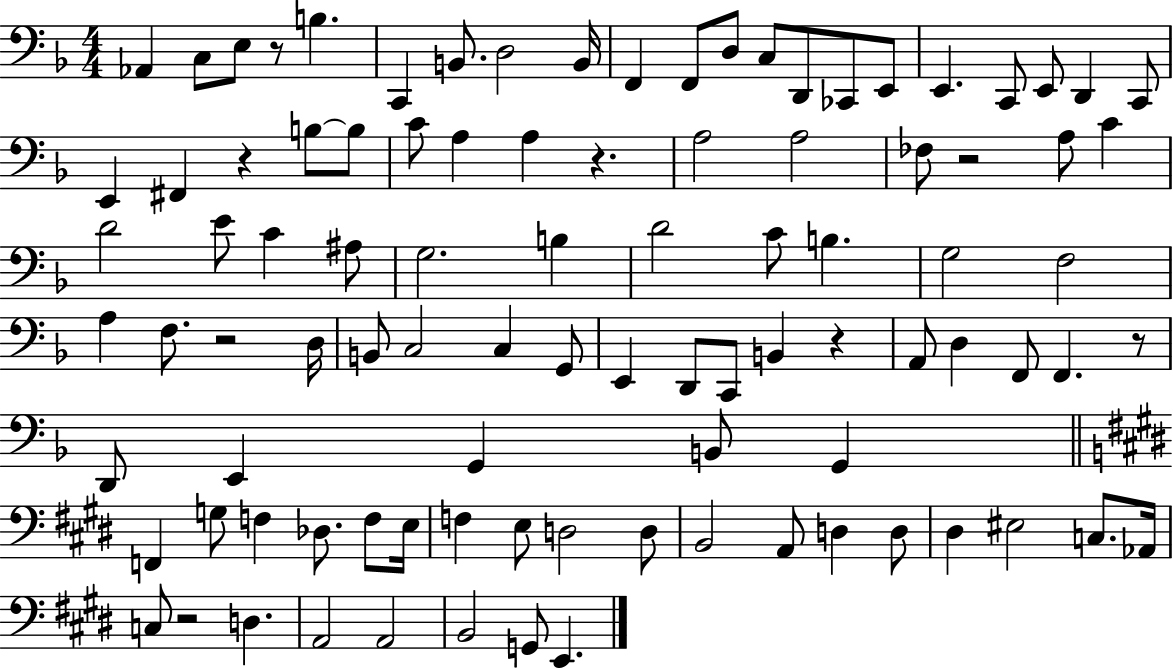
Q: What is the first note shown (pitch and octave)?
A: Ab2